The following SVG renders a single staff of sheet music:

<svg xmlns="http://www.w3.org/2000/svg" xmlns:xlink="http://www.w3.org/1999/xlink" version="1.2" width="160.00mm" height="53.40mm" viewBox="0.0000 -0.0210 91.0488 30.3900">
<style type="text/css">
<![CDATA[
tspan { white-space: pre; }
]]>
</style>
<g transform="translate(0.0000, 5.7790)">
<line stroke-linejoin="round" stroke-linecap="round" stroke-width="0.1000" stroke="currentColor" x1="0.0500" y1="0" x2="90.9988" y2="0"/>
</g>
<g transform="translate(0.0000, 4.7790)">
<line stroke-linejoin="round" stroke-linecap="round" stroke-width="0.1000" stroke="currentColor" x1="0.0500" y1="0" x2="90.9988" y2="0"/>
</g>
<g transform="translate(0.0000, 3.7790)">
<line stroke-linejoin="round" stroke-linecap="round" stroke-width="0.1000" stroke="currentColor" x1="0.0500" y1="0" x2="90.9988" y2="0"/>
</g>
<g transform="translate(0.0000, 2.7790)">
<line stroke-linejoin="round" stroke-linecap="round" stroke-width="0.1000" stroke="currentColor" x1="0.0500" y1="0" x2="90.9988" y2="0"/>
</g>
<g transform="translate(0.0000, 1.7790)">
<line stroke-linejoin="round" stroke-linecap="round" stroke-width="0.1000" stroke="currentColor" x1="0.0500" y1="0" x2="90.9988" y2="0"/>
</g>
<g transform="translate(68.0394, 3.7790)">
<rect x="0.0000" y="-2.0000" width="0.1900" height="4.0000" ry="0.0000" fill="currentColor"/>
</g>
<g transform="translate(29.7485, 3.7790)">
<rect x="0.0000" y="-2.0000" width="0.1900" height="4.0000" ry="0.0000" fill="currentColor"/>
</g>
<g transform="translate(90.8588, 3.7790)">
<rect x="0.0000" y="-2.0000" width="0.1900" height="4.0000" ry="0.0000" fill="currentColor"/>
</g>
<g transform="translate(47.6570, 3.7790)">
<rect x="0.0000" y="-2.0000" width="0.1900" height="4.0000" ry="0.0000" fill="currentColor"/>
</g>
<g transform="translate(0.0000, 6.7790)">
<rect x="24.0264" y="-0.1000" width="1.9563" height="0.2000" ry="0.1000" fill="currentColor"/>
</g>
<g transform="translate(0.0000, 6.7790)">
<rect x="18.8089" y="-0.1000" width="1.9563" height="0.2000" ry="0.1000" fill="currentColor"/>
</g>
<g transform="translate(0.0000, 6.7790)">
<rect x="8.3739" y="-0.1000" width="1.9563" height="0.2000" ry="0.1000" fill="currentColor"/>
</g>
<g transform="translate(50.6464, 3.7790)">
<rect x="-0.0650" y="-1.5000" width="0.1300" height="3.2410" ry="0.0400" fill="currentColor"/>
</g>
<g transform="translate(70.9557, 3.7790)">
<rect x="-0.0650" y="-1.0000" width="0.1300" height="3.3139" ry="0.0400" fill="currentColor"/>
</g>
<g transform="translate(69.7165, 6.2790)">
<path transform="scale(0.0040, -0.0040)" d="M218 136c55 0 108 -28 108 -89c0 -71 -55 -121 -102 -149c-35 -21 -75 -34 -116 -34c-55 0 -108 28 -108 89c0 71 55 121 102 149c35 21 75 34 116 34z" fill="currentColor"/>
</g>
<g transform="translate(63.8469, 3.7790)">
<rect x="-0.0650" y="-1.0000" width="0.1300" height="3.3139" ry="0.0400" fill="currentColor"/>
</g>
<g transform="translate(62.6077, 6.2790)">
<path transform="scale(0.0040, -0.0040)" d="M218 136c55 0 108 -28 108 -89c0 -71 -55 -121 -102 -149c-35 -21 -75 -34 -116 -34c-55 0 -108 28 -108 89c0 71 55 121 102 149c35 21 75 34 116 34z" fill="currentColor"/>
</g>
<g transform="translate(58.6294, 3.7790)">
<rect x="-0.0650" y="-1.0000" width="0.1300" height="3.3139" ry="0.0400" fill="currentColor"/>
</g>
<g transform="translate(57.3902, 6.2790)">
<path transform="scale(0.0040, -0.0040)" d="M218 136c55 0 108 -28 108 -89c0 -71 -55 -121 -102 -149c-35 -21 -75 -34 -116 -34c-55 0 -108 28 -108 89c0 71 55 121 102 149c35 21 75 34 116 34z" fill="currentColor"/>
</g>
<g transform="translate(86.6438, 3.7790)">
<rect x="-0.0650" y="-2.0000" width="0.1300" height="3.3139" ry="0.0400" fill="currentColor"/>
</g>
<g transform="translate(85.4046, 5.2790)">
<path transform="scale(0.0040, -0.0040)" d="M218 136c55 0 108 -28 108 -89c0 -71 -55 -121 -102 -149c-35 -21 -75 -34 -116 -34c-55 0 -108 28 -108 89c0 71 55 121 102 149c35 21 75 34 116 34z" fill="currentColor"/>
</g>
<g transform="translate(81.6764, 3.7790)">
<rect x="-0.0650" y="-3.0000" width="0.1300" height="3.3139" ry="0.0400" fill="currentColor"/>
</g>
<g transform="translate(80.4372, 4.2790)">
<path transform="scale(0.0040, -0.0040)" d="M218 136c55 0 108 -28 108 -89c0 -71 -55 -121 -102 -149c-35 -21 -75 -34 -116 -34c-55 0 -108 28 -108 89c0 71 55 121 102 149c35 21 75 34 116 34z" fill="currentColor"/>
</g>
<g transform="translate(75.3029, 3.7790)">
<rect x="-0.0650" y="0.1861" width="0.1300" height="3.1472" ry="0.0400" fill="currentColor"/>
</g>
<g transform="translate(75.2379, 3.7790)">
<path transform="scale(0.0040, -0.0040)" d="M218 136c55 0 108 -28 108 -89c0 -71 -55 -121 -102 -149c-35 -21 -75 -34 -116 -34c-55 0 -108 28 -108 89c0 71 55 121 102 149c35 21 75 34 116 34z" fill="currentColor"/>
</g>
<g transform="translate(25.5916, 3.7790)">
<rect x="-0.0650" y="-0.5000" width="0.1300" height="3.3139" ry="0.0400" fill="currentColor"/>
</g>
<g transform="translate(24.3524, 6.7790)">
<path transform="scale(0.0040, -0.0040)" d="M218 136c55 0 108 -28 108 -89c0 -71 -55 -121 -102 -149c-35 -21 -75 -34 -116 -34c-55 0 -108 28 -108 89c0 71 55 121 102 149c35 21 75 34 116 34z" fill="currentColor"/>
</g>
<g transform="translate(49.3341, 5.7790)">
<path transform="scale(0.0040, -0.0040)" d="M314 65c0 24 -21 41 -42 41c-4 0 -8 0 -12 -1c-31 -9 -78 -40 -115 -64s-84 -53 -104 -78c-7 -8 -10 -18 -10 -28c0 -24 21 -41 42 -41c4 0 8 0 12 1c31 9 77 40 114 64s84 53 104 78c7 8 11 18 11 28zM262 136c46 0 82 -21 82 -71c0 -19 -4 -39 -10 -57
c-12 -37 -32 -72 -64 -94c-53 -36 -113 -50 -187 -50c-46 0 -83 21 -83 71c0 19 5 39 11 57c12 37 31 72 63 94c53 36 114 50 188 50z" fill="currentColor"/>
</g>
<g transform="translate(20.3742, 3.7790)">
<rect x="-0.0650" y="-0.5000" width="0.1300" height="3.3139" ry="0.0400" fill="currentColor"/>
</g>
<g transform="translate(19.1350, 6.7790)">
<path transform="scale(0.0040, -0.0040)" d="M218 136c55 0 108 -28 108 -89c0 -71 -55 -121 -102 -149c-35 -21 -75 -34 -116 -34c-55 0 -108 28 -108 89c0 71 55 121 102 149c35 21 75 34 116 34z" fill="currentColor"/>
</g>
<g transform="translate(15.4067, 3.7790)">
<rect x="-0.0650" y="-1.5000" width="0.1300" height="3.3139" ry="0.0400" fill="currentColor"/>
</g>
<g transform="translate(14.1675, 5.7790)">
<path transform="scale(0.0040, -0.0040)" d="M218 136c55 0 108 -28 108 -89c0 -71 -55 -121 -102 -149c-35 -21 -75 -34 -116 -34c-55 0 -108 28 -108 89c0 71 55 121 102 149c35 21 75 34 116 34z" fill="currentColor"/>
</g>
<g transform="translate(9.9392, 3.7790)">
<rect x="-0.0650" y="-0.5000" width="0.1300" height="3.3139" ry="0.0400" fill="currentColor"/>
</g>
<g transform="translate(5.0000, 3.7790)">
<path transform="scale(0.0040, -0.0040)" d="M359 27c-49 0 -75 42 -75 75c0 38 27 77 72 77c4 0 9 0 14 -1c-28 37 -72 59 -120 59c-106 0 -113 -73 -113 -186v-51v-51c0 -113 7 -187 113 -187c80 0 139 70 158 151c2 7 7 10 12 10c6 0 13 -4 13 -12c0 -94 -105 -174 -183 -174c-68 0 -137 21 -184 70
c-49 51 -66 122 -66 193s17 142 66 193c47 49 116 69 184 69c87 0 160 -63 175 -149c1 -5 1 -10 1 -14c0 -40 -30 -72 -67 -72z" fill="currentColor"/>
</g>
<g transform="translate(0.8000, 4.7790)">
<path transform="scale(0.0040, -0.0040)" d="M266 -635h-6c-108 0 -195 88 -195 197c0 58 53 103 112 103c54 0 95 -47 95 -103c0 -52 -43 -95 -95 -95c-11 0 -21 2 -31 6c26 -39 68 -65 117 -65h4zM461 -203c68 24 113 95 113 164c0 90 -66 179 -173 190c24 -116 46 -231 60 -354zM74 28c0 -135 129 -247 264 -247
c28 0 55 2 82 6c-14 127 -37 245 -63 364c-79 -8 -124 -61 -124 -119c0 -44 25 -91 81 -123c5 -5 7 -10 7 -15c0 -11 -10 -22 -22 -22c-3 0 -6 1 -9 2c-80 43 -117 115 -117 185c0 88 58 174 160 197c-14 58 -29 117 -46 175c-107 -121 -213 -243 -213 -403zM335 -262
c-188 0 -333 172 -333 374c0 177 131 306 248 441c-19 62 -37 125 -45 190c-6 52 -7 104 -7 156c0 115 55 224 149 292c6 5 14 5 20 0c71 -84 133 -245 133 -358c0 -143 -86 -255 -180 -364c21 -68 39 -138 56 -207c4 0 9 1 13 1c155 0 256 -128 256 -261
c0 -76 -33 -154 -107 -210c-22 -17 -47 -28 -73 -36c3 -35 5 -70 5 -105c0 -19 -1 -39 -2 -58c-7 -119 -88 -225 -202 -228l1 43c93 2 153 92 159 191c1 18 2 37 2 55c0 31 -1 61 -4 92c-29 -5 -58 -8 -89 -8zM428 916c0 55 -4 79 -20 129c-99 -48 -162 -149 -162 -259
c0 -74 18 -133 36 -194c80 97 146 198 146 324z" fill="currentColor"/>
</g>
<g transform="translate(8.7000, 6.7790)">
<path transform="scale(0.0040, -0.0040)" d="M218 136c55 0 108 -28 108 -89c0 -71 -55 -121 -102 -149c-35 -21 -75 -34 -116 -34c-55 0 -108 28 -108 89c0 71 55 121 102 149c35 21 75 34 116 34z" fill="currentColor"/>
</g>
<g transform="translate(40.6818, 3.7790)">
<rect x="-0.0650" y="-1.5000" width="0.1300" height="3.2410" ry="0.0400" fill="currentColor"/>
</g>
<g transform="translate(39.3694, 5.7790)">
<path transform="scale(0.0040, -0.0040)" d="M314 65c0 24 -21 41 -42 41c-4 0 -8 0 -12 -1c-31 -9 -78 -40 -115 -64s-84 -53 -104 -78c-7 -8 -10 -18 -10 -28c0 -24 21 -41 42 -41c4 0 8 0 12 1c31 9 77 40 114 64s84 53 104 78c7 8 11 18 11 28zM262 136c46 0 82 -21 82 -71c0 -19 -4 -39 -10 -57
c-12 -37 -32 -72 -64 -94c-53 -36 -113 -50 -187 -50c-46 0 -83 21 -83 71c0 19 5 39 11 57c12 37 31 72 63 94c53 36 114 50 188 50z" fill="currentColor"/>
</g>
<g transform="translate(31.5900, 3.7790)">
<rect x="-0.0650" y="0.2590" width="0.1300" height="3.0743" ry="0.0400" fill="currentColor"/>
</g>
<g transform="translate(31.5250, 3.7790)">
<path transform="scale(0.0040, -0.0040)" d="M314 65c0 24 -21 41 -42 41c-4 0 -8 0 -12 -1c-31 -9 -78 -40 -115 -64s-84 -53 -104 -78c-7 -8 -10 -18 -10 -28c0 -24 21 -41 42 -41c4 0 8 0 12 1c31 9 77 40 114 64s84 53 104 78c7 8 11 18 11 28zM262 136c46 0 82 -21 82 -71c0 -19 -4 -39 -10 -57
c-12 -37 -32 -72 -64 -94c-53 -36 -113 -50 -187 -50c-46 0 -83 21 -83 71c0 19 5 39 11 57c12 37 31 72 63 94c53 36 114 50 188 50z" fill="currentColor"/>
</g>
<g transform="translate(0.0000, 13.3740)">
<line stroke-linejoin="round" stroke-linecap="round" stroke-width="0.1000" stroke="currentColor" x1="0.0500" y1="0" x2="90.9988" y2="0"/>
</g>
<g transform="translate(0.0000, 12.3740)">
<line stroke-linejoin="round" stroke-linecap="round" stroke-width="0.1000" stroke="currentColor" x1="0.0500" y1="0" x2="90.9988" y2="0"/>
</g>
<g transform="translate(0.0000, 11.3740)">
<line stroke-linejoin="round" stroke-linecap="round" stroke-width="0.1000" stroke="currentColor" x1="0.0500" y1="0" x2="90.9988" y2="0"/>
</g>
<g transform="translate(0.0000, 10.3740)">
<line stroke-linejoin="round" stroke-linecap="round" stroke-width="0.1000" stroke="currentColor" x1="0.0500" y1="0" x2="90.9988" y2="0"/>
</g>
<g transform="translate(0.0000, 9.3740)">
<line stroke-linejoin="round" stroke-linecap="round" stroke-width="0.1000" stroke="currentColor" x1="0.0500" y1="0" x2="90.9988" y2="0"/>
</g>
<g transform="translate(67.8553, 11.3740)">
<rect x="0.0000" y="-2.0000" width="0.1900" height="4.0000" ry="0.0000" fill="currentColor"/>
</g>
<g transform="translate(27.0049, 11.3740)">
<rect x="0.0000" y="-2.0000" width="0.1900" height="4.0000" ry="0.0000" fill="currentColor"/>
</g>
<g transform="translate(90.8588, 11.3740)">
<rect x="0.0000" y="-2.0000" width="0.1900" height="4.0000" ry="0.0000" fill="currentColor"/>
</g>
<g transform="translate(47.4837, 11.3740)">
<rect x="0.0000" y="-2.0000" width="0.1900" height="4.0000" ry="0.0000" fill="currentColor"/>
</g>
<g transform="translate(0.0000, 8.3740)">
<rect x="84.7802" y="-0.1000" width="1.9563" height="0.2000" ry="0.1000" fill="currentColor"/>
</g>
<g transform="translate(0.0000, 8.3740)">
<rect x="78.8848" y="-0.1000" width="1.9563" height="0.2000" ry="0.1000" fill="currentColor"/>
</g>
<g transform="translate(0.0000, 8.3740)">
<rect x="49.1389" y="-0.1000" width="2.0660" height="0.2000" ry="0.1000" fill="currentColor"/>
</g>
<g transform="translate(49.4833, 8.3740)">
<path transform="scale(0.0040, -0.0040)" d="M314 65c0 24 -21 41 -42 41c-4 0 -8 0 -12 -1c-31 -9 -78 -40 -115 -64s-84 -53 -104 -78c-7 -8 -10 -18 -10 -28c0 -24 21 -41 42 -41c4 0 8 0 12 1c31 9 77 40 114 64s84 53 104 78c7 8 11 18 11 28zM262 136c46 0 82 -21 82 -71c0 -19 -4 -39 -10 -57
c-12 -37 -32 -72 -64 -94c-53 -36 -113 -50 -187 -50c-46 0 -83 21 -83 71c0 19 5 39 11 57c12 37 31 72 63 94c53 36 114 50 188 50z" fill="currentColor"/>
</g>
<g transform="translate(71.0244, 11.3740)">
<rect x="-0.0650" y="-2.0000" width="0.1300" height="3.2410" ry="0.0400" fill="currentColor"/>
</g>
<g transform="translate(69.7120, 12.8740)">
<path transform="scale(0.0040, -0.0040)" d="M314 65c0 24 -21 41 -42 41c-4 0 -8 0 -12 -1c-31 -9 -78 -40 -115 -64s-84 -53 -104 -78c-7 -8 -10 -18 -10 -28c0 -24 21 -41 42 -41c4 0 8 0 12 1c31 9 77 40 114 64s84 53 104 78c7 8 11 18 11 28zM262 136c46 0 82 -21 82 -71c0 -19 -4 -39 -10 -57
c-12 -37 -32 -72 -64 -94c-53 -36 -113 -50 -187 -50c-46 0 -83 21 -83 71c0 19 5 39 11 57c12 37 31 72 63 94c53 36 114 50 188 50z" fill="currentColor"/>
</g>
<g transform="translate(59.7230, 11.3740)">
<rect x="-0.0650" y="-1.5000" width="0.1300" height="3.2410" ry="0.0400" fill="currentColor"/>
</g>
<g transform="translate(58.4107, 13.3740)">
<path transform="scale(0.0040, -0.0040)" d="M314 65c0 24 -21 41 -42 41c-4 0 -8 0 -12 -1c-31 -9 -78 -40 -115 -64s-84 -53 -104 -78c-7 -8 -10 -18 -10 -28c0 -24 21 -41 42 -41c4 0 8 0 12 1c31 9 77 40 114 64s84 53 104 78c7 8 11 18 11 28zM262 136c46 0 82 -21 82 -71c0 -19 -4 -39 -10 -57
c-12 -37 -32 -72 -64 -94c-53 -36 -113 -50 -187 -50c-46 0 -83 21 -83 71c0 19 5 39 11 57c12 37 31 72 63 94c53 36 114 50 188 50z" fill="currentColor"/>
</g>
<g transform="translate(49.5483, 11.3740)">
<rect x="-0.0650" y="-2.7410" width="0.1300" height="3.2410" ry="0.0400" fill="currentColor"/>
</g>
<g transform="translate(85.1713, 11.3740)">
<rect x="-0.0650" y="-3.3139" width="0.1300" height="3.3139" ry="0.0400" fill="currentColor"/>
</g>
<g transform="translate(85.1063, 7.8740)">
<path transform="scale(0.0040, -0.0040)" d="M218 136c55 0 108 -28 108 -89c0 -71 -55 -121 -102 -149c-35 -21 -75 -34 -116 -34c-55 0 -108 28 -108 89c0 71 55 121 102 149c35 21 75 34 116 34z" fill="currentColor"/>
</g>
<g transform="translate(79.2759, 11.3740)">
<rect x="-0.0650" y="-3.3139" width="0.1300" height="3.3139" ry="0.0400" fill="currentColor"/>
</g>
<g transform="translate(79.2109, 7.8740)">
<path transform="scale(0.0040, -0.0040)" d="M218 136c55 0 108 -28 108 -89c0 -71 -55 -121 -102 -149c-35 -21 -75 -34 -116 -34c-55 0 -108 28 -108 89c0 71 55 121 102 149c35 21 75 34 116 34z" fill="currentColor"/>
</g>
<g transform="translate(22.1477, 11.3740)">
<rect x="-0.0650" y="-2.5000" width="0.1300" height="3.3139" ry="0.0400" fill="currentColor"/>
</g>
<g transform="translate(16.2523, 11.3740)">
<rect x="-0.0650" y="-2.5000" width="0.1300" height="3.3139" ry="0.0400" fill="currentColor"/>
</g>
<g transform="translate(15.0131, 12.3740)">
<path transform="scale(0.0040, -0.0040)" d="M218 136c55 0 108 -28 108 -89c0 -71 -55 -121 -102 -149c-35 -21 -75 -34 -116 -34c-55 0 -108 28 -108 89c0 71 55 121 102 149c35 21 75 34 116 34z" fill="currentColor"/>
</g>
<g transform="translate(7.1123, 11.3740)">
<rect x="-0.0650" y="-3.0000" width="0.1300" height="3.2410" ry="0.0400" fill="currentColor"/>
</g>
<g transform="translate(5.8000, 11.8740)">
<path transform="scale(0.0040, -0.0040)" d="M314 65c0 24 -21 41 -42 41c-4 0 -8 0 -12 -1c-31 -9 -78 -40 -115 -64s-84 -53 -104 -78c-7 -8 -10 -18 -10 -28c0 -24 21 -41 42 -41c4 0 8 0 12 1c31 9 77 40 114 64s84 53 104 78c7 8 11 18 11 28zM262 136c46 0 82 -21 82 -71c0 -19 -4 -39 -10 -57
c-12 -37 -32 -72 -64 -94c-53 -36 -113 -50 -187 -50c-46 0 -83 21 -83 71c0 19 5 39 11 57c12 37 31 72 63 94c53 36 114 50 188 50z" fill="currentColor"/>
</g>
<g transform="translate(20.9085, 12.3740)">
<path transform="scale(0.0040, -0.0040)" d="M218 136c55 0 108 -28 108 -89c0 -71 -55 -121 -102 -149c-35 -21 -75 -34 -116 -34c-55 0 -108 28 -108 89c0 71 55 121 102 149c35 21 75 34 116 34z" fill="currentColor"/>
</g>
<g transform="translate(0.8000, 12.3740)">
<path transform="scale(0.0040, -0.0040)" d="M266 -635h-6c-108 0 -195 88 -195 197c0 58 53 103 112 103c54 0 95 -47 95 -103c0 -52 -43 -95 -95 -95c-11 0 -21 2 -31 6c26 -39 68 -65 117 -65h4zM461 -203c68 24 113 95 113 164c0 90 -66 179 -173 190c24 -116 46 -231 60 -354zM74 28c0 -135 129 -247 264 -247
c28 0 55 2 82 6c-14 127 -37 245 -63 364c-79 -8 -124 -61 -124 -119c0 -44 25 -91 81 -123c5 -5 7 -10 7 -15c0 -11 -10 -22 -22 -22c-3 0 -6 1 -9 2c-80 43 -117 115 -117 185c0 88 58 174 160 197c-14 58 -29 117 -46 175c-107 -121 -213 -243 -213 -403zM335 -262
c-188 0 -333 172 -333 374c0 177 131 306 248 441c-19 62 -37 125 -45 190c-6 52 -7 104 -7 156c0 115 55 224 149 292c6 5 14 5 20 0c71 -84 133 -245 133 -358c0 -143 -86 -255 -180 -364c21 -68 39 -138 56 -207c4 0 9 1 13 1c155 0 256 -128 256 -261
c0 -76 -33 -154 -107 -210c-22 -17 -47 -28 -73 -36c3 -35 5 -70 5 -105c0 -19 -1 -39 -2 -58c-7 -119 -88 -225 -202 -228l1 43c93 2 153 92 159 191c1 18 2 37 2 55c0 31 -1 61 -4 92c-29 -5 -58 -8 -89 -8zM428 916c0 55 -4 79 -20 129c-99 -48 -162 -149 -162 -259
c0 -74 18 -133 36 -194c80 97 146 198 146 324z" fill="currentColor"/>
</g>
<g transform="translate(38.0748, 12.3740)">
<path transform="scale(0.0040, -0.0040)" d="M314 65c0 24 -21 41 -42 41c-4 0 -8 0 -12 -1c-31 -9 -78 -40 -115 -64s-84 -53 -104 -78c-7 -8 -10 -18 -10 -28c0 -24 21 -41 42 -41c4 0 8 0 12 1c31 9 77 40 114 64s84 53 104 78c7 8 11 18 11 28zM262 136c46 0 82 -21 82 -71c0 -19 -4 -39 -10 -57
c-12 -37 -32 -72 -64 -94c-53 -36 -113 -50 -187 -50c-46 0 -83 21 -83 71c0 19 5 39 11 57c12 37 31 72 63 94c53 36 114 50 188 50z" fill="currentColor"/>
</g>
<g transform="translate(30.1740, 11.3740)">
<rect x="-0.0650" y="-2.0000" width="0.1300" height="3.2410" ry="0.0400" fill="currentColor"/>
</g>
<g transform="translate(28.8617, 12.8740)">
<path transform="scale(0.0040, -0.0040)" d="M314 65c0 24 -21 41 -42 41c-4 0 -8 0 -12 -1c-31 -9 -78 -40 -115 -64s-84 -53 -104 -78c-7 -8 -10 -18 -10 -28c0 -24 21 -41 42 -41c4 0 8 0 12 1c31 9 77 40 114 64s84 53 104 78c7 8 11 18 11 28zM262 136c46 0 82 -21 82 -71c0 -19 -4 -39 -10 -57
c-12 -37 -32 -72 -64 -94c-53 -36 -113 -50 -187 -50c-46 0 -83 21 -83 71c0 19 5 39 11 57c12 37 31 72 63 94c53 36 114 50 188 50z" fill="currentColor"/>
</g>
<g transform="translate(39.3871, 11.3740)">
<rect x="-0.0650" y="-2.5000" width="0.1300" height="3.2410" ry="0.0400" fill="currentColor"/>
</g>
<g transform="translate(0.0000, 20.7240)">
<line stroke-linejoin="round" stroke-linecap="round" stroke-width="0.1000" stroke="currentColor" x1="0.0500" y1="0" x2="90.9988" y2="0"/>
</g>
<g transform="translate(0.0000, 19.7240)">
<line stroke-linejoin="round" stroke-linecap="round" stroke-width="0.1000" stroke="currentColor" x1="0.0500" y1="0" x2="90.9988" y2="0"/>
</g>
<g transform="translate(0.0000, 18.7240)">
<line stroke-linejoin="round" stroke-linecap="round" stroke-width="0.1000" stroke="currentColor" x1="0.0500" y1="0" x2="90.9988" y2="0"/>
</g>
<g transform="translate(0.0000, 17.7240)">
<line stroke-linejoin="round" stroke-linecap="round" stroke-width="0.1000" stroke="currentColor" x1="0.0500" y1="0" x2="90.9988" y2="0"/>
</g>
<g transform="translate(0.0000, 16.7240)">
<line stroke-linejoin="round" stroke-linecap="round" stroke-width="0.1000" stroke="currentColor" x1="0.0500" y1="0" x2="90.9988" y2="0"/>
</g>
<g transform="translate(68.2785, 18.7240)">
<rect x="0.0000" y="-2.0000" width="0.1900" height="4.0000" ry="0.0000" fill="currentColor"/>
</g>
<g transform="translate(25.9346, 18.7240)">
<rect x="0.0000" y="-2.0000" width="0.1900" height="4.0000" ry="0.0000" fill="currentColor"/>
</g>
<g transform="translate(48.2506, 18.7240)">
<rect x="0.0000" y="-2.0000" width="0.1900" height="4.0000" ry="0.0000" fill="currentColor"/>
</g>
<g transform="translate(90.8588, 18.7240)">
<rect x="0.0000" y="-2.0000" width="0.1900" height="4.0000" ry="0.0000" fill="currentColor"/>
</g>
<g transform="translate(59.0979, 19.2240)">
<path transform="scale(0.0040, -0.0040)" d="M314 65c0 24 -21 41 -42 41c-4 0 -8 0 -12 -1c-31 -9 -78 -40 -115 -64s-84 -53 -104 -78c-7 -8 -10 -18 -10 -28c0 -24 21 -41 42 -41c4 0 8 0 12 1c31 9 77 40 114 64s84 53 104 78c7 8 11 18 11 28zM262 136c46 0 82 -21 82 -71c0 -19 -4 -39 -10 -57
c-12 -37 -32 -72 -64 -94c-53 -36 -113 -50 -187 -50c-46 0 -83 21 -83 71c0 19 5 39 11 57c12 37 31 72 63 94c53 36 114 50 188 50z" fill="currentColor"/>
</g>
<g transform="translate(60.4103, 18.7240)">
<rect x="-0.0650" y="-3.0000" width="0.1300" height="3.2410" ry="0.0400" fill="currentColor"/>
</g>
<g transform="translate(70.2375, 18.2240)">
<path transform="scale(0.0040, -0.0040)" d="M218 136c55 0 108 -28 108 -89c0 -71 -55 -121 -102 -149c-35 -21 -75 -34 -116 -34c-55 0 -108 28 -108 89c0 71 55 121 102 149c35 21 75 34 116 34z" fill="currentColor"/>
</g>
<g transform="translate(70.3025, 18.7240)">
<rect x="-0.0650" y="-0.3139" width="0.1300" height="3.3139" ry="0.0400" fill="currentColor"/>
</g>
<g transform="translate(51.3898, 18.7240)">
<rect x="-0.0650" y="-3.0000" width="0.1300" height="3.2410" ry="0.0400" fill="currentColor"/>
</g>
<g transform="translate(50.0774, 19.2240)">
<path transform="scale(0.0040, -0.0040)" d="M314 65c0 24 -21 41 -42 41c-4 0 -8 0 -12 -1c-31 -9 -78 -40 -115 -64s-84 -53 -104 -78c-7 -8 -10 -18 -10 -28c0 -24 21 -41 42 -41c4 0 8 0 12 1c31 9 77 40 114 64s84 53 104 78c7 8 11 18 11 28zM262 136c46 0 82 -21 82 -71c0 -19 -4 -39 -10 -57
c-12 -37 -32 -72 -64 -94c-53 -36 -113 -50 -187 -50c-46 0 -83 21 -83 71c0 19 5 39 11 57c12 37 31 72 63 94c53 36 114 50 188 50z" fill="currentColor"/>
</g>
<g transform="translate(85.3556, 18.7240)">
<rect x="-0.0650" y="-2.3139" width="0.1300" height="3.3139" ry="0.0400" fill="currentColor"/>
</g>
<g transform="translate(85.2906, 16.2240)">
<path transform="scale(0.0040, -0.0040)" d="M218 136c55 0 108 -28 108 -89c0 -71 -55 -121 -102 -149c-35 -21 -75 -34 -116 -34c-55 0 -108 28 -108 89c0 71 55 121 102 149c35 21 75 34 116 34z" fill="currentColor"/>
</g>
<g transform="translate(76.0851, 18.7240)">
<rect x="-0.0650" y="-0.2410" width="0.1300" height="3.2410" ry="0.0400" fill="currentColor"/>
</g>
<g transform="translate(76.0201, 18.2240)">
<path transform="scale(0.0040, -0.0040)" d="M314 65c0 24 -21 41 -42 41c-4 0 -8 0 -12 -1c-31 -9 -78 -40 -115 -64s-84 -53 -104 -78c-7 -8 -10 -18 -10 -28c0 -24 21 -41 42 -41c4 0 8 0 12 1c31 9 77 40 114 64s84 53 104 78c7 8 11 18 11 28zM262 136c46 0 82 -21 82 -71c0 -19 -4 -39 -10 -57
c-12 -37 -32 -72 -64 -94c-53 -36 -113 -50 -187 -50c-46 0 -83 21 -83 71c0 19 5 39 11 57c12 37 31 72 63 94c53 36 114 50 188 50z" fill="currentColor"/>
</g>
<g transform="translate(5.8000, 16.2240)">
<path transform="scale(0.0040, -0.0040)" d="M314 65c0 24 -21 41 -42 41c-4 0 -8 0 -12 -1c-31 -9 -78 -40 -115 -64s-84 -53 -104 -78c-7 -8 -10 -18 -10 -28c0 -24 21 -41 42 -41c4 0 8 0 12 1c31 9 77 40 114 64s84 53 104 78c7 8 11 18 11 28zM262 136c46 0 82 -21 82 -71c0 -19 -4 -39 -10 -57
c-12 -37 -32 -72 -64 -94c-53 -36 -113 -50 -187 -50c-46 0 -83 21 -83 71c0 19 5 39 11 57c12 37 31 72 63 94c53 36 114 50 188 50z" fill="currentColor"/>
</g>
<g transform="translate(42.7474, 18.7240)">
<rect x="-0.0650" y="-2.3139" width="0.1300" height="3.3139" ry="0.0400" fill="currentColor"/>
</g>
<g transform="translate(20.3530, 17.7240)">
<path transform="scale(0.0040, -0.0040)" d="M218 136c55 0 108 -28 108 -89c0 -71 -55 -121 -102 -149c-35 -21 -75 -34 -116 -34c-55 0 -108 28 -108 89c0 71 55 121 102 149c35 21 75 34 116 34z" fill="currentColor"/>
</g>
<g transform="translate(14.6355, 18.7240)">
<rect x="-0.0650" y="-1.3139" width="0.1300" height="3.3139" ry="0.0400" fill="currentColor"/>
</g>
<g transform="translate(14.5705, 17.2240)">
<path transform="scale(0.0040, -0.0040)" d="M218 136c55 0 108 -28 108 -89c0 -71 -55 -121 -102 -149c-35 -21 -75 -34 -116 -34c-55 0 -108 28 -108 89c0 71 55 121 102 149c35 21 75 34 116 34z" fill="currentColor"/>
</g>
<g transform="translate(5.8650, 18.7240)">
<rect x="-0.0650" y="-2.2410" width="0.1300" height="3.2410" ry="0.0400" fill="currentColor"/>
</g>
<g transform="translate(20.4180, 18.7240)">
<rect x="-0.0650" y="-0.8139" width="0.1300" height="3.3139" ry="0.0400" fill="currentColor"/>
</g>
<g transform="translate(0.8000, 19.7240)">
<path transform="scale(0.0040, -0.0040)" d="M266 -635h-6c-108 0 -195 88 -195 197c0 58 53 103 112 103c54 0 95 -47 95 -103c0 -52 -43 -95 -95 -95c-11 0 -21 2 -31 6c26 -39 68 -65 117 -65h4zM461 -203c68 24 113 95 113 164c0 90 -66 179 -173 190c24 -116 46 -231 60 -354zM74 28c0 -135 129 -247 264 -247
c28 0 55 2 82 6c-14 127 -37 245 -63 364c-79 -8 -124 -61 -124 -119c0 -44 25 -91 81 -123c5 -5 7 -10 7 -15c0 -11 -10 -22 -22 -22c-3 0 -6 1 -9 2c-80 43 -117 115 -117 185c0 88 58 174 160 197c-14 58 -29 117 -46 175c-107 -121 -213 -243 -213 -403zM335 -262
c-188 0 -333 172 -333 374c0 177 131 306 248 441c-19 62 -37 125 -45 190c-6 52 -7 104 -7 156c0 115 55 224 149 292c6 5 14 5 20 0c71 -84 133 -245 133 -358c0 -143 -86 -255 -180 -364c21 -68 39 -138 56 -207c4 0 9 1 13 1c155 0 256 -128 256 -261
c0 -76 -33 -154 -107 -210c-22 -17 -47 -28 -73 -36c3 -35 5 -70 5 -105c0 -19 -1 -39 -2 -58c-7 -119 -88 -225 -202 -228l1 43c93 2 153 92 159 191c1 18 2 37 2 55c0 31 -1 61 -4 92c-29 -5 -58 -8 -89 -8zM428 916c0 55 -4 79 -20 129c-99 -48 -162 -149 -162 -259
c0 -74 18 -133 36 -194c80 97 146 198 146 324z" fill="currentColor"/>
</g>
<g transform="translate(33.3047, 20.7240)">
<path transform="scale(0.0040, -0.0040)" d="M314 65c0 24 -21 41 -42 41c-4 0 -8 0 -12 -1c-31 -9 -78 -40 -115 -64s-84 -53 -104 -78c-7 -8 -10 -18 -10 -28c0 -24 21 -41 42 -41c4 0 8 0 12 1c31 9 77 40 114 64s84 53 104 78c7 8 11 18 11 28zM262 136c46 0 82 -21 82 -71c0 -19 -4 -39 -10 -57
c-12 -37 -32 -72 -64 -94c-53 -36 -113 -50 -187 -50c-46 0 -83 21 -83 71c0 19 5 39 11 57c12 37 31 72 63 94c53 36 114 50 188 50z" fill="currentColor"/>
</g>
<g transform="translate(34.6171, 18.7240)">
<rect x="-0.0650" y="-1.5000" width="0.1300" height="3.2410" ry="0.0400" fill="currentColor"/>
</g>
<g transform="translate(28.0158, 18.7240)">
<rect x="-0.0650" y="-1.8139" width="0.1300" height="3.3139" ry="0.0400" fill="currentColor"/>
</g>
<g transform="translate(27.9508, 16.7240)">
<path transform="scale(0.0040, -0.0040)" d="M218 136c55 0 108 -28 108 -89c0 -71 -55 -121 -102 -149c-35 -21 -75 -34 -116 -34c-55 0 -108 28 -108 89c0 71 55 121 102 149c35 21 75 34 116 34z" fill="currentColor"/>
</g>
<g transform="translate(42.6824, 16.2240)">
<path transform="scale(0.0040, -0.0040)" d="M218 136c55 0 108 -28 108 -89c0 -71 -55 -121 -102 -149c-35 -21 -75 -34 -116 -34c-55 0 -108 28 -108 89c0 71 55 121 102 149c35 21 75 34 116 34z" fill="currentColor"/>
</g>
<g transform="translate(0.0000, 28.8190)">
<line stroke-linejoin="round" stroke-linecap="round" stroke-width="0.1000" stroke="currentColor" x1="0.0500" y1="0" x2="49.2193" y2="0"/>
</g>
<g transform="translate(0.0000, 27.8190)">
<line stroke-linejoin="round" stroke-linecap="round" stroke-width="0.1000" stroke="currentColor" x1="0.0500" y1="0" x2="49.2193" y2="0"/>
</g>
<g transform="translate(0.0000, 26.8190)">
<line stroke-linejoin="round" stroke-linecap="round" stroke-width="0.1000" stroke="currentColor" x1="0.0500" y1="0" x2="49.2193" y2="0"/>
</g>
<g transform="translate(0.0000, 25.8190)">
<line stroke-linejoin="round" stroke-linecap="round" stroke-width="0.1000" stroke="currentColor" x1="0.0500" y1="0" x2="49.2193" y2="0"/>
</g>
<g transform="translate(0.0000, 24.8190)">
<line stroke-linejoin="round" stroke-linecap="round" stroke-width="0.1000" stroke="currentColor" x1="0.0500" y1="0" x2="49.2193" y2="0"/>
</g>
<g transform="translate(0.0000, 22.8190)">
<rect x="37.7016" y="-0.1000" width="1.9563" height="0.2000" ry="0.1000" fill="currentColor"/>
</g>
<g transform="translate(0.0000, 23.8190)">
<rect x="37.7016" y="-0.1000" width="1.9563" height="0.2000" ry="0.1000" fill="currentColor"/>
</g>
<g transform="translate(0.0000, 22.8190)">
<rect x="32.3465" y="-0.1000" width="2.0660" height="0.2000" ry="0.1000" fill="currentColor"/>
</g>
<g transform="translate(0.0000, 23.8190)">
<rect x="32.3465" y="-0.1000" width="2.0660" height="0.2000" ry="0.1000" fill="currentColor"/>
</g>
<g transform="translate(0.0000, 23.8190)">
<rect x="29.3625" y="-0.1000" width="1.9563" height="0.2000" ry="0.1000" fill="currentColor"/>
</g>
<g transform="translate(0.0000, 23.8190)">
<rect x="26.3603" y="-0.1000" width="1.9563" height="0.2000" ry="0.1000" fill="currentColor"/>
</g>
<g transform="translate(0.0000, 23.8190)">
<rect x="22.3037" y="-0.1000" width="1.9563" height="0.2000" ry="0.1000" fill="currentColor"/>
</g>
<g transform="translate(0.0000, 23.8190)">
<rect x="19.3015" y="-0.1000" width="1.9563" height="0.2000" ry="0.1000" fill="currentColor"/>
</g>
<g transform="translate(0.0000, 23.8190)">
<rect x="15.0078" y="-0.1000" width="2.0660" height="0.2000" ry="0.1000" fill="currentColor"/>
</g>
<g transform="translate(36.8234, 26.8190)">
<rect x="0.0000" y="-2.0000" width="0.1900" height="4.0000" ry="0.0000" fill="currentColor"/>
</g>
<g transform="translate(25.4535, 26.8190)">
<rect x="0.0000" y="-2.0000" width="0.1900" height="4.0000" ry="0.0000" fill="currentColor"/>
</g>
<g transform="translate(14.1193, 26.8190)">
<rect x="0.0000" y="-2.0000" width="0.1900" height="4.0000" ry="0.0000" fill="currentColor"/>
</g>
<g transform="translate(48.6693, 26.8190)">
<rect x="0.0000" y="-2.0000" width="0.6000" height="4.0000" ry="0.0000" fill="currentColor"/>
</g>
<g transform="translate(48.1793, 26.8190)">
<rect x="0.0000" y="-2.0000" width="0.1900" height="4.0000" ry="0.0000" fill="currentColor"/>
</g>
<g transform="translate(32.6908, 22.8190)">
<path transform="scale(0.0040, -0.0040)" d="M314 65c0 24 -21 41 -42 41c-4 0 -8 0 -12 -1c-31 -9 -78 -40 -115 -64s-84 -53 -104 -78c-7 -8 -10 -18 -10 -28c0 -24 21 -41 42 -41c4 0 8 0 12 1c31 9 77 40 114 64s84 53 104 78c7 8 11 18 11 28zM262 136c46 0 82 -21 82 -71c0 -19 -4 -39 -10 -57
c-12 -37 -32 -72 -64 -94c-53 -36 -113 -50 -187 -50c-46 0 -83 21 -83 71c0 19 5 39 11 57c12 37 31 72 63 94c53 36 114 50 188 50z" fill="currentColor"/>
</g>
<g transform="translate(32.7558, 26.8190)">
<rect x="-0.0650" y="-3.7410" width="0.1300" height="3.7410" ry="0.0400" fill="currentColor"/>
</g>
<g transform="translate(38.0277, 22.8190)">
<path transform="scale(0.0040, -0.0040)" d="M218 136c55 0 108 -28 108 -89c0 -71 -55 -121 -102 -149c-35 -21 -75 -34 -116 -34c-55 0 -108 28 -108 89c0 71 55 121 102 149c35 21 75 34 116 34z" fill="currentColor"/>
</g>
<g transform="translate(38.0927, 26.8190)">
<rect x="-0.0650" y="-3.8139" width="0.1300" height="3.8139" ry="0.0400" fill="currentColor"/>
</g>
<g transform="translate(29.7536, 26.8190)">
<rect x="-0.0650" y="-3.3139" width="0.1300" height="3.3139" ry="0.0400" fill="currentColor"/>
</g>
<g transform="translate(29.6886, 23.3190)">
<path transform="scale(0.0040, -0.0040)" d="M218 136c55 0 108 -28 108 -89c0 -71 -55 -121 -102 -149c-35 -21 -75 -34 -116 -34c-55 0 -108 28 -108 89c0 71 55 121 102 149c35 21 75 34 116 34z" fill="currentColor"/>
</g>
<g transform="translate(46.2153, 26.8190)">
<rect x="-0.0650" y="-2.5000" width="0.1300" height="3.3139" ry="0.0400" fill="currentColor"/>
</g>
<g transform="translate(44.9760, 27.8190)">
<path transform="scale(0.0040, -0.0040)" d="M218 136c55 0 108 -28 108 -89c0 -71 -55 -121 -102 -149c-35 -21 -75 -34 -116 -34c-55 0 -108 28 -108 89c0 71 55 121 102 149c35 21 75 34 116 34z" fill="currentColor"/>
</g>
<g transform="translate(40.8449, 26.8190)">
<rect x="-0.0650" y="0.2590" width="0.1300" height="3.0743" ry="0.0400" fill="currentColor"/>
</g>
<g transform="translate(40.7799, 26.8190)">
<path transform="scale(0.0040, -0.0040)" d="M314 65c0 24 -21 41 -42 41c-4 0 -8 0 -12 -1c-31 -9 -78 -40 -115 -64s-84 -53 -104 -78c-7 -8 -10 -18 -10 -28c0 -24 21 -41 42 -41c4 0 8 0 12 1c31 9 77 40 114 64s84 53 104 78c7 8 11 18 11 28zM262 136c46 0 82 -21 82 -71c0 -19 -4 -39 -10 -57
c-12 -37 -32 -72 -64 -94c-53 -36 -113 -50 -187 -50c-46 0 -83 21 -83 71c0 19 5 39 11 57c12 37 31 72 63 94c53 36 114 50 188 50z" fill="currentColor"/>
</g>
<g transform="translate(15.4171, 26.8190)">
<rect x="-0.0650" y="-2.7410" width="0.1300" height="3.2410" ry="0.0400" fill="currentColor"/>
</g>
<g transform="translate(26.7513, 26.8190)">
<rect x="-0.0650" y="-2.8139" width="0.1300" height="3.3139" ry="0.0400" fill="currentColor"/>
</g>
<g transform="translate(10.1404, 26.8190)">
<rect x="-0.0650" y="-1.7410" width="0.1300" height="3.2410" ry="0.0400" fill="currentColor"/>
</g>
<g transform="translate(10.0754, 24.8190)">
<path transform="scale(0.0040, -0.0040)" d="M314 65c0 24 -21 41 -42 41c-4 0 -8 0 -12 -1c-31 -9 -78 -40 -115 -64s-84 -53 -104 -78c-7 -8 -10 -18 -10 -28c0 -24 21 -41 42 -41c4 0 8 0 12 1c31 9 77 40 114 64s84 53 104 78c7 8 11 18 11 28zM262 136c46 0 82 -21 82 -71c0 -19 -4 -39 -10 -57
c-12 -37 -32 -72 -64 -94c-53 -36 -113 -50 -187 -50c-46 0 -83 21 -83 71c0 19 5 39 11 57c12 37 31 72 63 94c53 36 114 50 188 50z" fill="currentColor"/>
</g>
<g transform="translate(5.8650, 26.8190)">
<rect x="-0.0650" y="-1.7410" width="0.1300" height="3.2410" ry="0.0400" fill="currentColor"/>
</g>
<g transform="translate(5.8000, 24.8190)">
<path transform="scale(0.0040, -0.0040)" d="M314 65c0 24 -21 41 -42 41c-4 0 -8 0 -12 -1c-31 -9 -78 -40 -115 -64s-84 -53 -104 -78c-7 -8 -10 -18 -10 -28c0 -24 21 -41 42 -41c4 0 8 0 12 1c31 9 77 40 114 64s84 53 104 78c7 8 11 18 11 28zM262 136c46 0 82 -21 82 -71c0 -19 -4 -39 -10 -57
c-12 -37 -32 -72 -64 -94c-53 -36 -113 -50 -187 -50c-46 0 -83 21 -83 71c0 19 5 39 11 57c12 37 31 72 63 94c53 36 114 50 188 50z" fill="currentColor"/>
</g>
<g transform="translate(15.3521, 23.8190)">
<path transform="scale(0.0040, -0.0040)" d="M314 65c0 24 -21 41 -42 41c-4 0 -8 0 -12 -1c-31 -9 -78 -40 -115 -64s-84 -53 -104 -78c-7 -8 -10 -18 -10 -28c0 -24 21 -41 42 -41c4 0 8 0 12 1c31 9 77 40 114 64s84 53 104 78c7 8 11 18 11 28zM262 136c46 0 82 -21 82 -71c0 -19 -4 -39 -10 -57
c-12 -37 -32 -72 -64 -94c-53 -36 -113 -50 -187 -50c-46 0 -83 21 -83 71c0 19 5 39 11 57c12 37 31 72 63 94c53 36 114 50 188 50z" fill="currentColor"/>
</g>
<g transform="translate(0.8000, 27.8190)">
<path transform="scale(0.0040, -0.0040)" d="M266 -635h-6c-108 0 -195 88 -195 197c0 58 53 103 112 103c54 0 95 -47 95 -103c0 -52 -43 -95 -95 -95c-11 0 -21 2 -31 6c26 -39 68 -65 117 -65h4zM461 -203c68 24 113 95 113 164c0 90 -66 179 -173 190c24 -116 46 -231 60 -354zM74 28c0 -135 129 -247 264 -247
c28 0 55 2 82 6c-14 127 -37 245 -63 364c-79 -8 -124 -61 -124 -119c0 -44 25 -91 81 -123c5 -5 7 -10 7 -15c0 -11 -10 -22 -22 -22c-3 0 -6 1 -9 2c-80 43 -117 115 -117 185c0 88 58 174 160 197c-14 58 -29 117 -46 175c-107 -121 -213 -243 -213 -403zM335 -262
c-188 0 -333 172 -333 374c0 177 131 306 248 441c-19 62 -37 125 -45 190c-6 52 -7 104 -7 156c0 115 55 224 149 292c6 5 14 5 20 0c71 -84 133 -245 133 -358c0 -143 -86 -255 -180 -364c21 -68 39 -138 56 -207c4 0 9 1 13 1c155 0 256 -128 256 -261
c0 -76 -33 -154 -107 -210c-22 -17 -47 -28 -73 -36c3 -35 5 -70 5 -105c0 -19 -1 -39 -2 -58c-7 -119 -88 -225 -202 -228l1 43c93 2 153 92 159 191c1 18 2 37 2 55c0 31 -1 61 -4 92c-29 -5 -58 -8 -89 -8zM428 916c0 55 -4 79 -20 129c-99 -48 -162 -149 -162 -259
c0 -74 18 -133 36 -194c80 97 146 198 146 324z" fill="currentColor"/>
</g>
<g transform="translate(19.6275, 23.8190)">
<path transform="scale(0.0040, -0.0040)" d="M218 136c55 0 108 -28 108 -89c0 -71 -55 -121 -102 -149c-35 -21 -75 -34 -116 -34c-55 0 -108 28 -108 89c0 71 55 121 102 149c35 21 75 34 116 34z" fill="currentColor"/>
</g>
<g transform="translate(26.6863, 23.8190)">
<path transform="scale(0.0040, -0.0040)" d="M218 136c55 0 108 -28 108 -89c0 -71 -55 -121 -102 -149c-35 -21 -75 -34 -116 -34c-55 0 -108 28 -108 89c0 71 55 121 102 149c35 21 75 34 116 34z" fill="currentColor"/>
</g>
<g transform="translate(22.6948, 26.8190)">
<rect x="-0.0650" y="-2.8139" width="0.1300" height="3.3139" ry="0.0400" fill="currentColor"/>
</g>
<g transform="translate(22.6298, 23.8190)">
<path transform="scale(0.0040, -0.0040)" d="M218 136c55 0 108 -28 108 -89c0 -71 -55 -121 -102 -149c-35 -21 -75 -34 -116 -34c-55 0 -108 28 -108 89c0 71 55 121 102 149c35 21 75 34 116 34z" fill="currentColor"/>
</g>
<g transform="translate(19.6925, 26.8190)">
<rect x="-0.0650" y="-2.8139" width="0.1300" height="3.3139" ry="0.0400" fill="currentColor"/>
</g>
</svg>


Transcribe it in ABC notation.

X:1
T:
M:C
L:1/8
K:C
C2 E2 C2 C2 | B4 E4 | E4 D2 D2 | D2 B2 A2 F2 |
A4 G2 G2 | F4 G4 | a4 E4 | F4 b2 b2 |
g4 e2 d2 | f2 E4 g2 | A4 A4 | c2 c4 g2 |
f4 f4 | a4 a2 a2 | a2 b2 c'4 | c'2 B4 G2 |]